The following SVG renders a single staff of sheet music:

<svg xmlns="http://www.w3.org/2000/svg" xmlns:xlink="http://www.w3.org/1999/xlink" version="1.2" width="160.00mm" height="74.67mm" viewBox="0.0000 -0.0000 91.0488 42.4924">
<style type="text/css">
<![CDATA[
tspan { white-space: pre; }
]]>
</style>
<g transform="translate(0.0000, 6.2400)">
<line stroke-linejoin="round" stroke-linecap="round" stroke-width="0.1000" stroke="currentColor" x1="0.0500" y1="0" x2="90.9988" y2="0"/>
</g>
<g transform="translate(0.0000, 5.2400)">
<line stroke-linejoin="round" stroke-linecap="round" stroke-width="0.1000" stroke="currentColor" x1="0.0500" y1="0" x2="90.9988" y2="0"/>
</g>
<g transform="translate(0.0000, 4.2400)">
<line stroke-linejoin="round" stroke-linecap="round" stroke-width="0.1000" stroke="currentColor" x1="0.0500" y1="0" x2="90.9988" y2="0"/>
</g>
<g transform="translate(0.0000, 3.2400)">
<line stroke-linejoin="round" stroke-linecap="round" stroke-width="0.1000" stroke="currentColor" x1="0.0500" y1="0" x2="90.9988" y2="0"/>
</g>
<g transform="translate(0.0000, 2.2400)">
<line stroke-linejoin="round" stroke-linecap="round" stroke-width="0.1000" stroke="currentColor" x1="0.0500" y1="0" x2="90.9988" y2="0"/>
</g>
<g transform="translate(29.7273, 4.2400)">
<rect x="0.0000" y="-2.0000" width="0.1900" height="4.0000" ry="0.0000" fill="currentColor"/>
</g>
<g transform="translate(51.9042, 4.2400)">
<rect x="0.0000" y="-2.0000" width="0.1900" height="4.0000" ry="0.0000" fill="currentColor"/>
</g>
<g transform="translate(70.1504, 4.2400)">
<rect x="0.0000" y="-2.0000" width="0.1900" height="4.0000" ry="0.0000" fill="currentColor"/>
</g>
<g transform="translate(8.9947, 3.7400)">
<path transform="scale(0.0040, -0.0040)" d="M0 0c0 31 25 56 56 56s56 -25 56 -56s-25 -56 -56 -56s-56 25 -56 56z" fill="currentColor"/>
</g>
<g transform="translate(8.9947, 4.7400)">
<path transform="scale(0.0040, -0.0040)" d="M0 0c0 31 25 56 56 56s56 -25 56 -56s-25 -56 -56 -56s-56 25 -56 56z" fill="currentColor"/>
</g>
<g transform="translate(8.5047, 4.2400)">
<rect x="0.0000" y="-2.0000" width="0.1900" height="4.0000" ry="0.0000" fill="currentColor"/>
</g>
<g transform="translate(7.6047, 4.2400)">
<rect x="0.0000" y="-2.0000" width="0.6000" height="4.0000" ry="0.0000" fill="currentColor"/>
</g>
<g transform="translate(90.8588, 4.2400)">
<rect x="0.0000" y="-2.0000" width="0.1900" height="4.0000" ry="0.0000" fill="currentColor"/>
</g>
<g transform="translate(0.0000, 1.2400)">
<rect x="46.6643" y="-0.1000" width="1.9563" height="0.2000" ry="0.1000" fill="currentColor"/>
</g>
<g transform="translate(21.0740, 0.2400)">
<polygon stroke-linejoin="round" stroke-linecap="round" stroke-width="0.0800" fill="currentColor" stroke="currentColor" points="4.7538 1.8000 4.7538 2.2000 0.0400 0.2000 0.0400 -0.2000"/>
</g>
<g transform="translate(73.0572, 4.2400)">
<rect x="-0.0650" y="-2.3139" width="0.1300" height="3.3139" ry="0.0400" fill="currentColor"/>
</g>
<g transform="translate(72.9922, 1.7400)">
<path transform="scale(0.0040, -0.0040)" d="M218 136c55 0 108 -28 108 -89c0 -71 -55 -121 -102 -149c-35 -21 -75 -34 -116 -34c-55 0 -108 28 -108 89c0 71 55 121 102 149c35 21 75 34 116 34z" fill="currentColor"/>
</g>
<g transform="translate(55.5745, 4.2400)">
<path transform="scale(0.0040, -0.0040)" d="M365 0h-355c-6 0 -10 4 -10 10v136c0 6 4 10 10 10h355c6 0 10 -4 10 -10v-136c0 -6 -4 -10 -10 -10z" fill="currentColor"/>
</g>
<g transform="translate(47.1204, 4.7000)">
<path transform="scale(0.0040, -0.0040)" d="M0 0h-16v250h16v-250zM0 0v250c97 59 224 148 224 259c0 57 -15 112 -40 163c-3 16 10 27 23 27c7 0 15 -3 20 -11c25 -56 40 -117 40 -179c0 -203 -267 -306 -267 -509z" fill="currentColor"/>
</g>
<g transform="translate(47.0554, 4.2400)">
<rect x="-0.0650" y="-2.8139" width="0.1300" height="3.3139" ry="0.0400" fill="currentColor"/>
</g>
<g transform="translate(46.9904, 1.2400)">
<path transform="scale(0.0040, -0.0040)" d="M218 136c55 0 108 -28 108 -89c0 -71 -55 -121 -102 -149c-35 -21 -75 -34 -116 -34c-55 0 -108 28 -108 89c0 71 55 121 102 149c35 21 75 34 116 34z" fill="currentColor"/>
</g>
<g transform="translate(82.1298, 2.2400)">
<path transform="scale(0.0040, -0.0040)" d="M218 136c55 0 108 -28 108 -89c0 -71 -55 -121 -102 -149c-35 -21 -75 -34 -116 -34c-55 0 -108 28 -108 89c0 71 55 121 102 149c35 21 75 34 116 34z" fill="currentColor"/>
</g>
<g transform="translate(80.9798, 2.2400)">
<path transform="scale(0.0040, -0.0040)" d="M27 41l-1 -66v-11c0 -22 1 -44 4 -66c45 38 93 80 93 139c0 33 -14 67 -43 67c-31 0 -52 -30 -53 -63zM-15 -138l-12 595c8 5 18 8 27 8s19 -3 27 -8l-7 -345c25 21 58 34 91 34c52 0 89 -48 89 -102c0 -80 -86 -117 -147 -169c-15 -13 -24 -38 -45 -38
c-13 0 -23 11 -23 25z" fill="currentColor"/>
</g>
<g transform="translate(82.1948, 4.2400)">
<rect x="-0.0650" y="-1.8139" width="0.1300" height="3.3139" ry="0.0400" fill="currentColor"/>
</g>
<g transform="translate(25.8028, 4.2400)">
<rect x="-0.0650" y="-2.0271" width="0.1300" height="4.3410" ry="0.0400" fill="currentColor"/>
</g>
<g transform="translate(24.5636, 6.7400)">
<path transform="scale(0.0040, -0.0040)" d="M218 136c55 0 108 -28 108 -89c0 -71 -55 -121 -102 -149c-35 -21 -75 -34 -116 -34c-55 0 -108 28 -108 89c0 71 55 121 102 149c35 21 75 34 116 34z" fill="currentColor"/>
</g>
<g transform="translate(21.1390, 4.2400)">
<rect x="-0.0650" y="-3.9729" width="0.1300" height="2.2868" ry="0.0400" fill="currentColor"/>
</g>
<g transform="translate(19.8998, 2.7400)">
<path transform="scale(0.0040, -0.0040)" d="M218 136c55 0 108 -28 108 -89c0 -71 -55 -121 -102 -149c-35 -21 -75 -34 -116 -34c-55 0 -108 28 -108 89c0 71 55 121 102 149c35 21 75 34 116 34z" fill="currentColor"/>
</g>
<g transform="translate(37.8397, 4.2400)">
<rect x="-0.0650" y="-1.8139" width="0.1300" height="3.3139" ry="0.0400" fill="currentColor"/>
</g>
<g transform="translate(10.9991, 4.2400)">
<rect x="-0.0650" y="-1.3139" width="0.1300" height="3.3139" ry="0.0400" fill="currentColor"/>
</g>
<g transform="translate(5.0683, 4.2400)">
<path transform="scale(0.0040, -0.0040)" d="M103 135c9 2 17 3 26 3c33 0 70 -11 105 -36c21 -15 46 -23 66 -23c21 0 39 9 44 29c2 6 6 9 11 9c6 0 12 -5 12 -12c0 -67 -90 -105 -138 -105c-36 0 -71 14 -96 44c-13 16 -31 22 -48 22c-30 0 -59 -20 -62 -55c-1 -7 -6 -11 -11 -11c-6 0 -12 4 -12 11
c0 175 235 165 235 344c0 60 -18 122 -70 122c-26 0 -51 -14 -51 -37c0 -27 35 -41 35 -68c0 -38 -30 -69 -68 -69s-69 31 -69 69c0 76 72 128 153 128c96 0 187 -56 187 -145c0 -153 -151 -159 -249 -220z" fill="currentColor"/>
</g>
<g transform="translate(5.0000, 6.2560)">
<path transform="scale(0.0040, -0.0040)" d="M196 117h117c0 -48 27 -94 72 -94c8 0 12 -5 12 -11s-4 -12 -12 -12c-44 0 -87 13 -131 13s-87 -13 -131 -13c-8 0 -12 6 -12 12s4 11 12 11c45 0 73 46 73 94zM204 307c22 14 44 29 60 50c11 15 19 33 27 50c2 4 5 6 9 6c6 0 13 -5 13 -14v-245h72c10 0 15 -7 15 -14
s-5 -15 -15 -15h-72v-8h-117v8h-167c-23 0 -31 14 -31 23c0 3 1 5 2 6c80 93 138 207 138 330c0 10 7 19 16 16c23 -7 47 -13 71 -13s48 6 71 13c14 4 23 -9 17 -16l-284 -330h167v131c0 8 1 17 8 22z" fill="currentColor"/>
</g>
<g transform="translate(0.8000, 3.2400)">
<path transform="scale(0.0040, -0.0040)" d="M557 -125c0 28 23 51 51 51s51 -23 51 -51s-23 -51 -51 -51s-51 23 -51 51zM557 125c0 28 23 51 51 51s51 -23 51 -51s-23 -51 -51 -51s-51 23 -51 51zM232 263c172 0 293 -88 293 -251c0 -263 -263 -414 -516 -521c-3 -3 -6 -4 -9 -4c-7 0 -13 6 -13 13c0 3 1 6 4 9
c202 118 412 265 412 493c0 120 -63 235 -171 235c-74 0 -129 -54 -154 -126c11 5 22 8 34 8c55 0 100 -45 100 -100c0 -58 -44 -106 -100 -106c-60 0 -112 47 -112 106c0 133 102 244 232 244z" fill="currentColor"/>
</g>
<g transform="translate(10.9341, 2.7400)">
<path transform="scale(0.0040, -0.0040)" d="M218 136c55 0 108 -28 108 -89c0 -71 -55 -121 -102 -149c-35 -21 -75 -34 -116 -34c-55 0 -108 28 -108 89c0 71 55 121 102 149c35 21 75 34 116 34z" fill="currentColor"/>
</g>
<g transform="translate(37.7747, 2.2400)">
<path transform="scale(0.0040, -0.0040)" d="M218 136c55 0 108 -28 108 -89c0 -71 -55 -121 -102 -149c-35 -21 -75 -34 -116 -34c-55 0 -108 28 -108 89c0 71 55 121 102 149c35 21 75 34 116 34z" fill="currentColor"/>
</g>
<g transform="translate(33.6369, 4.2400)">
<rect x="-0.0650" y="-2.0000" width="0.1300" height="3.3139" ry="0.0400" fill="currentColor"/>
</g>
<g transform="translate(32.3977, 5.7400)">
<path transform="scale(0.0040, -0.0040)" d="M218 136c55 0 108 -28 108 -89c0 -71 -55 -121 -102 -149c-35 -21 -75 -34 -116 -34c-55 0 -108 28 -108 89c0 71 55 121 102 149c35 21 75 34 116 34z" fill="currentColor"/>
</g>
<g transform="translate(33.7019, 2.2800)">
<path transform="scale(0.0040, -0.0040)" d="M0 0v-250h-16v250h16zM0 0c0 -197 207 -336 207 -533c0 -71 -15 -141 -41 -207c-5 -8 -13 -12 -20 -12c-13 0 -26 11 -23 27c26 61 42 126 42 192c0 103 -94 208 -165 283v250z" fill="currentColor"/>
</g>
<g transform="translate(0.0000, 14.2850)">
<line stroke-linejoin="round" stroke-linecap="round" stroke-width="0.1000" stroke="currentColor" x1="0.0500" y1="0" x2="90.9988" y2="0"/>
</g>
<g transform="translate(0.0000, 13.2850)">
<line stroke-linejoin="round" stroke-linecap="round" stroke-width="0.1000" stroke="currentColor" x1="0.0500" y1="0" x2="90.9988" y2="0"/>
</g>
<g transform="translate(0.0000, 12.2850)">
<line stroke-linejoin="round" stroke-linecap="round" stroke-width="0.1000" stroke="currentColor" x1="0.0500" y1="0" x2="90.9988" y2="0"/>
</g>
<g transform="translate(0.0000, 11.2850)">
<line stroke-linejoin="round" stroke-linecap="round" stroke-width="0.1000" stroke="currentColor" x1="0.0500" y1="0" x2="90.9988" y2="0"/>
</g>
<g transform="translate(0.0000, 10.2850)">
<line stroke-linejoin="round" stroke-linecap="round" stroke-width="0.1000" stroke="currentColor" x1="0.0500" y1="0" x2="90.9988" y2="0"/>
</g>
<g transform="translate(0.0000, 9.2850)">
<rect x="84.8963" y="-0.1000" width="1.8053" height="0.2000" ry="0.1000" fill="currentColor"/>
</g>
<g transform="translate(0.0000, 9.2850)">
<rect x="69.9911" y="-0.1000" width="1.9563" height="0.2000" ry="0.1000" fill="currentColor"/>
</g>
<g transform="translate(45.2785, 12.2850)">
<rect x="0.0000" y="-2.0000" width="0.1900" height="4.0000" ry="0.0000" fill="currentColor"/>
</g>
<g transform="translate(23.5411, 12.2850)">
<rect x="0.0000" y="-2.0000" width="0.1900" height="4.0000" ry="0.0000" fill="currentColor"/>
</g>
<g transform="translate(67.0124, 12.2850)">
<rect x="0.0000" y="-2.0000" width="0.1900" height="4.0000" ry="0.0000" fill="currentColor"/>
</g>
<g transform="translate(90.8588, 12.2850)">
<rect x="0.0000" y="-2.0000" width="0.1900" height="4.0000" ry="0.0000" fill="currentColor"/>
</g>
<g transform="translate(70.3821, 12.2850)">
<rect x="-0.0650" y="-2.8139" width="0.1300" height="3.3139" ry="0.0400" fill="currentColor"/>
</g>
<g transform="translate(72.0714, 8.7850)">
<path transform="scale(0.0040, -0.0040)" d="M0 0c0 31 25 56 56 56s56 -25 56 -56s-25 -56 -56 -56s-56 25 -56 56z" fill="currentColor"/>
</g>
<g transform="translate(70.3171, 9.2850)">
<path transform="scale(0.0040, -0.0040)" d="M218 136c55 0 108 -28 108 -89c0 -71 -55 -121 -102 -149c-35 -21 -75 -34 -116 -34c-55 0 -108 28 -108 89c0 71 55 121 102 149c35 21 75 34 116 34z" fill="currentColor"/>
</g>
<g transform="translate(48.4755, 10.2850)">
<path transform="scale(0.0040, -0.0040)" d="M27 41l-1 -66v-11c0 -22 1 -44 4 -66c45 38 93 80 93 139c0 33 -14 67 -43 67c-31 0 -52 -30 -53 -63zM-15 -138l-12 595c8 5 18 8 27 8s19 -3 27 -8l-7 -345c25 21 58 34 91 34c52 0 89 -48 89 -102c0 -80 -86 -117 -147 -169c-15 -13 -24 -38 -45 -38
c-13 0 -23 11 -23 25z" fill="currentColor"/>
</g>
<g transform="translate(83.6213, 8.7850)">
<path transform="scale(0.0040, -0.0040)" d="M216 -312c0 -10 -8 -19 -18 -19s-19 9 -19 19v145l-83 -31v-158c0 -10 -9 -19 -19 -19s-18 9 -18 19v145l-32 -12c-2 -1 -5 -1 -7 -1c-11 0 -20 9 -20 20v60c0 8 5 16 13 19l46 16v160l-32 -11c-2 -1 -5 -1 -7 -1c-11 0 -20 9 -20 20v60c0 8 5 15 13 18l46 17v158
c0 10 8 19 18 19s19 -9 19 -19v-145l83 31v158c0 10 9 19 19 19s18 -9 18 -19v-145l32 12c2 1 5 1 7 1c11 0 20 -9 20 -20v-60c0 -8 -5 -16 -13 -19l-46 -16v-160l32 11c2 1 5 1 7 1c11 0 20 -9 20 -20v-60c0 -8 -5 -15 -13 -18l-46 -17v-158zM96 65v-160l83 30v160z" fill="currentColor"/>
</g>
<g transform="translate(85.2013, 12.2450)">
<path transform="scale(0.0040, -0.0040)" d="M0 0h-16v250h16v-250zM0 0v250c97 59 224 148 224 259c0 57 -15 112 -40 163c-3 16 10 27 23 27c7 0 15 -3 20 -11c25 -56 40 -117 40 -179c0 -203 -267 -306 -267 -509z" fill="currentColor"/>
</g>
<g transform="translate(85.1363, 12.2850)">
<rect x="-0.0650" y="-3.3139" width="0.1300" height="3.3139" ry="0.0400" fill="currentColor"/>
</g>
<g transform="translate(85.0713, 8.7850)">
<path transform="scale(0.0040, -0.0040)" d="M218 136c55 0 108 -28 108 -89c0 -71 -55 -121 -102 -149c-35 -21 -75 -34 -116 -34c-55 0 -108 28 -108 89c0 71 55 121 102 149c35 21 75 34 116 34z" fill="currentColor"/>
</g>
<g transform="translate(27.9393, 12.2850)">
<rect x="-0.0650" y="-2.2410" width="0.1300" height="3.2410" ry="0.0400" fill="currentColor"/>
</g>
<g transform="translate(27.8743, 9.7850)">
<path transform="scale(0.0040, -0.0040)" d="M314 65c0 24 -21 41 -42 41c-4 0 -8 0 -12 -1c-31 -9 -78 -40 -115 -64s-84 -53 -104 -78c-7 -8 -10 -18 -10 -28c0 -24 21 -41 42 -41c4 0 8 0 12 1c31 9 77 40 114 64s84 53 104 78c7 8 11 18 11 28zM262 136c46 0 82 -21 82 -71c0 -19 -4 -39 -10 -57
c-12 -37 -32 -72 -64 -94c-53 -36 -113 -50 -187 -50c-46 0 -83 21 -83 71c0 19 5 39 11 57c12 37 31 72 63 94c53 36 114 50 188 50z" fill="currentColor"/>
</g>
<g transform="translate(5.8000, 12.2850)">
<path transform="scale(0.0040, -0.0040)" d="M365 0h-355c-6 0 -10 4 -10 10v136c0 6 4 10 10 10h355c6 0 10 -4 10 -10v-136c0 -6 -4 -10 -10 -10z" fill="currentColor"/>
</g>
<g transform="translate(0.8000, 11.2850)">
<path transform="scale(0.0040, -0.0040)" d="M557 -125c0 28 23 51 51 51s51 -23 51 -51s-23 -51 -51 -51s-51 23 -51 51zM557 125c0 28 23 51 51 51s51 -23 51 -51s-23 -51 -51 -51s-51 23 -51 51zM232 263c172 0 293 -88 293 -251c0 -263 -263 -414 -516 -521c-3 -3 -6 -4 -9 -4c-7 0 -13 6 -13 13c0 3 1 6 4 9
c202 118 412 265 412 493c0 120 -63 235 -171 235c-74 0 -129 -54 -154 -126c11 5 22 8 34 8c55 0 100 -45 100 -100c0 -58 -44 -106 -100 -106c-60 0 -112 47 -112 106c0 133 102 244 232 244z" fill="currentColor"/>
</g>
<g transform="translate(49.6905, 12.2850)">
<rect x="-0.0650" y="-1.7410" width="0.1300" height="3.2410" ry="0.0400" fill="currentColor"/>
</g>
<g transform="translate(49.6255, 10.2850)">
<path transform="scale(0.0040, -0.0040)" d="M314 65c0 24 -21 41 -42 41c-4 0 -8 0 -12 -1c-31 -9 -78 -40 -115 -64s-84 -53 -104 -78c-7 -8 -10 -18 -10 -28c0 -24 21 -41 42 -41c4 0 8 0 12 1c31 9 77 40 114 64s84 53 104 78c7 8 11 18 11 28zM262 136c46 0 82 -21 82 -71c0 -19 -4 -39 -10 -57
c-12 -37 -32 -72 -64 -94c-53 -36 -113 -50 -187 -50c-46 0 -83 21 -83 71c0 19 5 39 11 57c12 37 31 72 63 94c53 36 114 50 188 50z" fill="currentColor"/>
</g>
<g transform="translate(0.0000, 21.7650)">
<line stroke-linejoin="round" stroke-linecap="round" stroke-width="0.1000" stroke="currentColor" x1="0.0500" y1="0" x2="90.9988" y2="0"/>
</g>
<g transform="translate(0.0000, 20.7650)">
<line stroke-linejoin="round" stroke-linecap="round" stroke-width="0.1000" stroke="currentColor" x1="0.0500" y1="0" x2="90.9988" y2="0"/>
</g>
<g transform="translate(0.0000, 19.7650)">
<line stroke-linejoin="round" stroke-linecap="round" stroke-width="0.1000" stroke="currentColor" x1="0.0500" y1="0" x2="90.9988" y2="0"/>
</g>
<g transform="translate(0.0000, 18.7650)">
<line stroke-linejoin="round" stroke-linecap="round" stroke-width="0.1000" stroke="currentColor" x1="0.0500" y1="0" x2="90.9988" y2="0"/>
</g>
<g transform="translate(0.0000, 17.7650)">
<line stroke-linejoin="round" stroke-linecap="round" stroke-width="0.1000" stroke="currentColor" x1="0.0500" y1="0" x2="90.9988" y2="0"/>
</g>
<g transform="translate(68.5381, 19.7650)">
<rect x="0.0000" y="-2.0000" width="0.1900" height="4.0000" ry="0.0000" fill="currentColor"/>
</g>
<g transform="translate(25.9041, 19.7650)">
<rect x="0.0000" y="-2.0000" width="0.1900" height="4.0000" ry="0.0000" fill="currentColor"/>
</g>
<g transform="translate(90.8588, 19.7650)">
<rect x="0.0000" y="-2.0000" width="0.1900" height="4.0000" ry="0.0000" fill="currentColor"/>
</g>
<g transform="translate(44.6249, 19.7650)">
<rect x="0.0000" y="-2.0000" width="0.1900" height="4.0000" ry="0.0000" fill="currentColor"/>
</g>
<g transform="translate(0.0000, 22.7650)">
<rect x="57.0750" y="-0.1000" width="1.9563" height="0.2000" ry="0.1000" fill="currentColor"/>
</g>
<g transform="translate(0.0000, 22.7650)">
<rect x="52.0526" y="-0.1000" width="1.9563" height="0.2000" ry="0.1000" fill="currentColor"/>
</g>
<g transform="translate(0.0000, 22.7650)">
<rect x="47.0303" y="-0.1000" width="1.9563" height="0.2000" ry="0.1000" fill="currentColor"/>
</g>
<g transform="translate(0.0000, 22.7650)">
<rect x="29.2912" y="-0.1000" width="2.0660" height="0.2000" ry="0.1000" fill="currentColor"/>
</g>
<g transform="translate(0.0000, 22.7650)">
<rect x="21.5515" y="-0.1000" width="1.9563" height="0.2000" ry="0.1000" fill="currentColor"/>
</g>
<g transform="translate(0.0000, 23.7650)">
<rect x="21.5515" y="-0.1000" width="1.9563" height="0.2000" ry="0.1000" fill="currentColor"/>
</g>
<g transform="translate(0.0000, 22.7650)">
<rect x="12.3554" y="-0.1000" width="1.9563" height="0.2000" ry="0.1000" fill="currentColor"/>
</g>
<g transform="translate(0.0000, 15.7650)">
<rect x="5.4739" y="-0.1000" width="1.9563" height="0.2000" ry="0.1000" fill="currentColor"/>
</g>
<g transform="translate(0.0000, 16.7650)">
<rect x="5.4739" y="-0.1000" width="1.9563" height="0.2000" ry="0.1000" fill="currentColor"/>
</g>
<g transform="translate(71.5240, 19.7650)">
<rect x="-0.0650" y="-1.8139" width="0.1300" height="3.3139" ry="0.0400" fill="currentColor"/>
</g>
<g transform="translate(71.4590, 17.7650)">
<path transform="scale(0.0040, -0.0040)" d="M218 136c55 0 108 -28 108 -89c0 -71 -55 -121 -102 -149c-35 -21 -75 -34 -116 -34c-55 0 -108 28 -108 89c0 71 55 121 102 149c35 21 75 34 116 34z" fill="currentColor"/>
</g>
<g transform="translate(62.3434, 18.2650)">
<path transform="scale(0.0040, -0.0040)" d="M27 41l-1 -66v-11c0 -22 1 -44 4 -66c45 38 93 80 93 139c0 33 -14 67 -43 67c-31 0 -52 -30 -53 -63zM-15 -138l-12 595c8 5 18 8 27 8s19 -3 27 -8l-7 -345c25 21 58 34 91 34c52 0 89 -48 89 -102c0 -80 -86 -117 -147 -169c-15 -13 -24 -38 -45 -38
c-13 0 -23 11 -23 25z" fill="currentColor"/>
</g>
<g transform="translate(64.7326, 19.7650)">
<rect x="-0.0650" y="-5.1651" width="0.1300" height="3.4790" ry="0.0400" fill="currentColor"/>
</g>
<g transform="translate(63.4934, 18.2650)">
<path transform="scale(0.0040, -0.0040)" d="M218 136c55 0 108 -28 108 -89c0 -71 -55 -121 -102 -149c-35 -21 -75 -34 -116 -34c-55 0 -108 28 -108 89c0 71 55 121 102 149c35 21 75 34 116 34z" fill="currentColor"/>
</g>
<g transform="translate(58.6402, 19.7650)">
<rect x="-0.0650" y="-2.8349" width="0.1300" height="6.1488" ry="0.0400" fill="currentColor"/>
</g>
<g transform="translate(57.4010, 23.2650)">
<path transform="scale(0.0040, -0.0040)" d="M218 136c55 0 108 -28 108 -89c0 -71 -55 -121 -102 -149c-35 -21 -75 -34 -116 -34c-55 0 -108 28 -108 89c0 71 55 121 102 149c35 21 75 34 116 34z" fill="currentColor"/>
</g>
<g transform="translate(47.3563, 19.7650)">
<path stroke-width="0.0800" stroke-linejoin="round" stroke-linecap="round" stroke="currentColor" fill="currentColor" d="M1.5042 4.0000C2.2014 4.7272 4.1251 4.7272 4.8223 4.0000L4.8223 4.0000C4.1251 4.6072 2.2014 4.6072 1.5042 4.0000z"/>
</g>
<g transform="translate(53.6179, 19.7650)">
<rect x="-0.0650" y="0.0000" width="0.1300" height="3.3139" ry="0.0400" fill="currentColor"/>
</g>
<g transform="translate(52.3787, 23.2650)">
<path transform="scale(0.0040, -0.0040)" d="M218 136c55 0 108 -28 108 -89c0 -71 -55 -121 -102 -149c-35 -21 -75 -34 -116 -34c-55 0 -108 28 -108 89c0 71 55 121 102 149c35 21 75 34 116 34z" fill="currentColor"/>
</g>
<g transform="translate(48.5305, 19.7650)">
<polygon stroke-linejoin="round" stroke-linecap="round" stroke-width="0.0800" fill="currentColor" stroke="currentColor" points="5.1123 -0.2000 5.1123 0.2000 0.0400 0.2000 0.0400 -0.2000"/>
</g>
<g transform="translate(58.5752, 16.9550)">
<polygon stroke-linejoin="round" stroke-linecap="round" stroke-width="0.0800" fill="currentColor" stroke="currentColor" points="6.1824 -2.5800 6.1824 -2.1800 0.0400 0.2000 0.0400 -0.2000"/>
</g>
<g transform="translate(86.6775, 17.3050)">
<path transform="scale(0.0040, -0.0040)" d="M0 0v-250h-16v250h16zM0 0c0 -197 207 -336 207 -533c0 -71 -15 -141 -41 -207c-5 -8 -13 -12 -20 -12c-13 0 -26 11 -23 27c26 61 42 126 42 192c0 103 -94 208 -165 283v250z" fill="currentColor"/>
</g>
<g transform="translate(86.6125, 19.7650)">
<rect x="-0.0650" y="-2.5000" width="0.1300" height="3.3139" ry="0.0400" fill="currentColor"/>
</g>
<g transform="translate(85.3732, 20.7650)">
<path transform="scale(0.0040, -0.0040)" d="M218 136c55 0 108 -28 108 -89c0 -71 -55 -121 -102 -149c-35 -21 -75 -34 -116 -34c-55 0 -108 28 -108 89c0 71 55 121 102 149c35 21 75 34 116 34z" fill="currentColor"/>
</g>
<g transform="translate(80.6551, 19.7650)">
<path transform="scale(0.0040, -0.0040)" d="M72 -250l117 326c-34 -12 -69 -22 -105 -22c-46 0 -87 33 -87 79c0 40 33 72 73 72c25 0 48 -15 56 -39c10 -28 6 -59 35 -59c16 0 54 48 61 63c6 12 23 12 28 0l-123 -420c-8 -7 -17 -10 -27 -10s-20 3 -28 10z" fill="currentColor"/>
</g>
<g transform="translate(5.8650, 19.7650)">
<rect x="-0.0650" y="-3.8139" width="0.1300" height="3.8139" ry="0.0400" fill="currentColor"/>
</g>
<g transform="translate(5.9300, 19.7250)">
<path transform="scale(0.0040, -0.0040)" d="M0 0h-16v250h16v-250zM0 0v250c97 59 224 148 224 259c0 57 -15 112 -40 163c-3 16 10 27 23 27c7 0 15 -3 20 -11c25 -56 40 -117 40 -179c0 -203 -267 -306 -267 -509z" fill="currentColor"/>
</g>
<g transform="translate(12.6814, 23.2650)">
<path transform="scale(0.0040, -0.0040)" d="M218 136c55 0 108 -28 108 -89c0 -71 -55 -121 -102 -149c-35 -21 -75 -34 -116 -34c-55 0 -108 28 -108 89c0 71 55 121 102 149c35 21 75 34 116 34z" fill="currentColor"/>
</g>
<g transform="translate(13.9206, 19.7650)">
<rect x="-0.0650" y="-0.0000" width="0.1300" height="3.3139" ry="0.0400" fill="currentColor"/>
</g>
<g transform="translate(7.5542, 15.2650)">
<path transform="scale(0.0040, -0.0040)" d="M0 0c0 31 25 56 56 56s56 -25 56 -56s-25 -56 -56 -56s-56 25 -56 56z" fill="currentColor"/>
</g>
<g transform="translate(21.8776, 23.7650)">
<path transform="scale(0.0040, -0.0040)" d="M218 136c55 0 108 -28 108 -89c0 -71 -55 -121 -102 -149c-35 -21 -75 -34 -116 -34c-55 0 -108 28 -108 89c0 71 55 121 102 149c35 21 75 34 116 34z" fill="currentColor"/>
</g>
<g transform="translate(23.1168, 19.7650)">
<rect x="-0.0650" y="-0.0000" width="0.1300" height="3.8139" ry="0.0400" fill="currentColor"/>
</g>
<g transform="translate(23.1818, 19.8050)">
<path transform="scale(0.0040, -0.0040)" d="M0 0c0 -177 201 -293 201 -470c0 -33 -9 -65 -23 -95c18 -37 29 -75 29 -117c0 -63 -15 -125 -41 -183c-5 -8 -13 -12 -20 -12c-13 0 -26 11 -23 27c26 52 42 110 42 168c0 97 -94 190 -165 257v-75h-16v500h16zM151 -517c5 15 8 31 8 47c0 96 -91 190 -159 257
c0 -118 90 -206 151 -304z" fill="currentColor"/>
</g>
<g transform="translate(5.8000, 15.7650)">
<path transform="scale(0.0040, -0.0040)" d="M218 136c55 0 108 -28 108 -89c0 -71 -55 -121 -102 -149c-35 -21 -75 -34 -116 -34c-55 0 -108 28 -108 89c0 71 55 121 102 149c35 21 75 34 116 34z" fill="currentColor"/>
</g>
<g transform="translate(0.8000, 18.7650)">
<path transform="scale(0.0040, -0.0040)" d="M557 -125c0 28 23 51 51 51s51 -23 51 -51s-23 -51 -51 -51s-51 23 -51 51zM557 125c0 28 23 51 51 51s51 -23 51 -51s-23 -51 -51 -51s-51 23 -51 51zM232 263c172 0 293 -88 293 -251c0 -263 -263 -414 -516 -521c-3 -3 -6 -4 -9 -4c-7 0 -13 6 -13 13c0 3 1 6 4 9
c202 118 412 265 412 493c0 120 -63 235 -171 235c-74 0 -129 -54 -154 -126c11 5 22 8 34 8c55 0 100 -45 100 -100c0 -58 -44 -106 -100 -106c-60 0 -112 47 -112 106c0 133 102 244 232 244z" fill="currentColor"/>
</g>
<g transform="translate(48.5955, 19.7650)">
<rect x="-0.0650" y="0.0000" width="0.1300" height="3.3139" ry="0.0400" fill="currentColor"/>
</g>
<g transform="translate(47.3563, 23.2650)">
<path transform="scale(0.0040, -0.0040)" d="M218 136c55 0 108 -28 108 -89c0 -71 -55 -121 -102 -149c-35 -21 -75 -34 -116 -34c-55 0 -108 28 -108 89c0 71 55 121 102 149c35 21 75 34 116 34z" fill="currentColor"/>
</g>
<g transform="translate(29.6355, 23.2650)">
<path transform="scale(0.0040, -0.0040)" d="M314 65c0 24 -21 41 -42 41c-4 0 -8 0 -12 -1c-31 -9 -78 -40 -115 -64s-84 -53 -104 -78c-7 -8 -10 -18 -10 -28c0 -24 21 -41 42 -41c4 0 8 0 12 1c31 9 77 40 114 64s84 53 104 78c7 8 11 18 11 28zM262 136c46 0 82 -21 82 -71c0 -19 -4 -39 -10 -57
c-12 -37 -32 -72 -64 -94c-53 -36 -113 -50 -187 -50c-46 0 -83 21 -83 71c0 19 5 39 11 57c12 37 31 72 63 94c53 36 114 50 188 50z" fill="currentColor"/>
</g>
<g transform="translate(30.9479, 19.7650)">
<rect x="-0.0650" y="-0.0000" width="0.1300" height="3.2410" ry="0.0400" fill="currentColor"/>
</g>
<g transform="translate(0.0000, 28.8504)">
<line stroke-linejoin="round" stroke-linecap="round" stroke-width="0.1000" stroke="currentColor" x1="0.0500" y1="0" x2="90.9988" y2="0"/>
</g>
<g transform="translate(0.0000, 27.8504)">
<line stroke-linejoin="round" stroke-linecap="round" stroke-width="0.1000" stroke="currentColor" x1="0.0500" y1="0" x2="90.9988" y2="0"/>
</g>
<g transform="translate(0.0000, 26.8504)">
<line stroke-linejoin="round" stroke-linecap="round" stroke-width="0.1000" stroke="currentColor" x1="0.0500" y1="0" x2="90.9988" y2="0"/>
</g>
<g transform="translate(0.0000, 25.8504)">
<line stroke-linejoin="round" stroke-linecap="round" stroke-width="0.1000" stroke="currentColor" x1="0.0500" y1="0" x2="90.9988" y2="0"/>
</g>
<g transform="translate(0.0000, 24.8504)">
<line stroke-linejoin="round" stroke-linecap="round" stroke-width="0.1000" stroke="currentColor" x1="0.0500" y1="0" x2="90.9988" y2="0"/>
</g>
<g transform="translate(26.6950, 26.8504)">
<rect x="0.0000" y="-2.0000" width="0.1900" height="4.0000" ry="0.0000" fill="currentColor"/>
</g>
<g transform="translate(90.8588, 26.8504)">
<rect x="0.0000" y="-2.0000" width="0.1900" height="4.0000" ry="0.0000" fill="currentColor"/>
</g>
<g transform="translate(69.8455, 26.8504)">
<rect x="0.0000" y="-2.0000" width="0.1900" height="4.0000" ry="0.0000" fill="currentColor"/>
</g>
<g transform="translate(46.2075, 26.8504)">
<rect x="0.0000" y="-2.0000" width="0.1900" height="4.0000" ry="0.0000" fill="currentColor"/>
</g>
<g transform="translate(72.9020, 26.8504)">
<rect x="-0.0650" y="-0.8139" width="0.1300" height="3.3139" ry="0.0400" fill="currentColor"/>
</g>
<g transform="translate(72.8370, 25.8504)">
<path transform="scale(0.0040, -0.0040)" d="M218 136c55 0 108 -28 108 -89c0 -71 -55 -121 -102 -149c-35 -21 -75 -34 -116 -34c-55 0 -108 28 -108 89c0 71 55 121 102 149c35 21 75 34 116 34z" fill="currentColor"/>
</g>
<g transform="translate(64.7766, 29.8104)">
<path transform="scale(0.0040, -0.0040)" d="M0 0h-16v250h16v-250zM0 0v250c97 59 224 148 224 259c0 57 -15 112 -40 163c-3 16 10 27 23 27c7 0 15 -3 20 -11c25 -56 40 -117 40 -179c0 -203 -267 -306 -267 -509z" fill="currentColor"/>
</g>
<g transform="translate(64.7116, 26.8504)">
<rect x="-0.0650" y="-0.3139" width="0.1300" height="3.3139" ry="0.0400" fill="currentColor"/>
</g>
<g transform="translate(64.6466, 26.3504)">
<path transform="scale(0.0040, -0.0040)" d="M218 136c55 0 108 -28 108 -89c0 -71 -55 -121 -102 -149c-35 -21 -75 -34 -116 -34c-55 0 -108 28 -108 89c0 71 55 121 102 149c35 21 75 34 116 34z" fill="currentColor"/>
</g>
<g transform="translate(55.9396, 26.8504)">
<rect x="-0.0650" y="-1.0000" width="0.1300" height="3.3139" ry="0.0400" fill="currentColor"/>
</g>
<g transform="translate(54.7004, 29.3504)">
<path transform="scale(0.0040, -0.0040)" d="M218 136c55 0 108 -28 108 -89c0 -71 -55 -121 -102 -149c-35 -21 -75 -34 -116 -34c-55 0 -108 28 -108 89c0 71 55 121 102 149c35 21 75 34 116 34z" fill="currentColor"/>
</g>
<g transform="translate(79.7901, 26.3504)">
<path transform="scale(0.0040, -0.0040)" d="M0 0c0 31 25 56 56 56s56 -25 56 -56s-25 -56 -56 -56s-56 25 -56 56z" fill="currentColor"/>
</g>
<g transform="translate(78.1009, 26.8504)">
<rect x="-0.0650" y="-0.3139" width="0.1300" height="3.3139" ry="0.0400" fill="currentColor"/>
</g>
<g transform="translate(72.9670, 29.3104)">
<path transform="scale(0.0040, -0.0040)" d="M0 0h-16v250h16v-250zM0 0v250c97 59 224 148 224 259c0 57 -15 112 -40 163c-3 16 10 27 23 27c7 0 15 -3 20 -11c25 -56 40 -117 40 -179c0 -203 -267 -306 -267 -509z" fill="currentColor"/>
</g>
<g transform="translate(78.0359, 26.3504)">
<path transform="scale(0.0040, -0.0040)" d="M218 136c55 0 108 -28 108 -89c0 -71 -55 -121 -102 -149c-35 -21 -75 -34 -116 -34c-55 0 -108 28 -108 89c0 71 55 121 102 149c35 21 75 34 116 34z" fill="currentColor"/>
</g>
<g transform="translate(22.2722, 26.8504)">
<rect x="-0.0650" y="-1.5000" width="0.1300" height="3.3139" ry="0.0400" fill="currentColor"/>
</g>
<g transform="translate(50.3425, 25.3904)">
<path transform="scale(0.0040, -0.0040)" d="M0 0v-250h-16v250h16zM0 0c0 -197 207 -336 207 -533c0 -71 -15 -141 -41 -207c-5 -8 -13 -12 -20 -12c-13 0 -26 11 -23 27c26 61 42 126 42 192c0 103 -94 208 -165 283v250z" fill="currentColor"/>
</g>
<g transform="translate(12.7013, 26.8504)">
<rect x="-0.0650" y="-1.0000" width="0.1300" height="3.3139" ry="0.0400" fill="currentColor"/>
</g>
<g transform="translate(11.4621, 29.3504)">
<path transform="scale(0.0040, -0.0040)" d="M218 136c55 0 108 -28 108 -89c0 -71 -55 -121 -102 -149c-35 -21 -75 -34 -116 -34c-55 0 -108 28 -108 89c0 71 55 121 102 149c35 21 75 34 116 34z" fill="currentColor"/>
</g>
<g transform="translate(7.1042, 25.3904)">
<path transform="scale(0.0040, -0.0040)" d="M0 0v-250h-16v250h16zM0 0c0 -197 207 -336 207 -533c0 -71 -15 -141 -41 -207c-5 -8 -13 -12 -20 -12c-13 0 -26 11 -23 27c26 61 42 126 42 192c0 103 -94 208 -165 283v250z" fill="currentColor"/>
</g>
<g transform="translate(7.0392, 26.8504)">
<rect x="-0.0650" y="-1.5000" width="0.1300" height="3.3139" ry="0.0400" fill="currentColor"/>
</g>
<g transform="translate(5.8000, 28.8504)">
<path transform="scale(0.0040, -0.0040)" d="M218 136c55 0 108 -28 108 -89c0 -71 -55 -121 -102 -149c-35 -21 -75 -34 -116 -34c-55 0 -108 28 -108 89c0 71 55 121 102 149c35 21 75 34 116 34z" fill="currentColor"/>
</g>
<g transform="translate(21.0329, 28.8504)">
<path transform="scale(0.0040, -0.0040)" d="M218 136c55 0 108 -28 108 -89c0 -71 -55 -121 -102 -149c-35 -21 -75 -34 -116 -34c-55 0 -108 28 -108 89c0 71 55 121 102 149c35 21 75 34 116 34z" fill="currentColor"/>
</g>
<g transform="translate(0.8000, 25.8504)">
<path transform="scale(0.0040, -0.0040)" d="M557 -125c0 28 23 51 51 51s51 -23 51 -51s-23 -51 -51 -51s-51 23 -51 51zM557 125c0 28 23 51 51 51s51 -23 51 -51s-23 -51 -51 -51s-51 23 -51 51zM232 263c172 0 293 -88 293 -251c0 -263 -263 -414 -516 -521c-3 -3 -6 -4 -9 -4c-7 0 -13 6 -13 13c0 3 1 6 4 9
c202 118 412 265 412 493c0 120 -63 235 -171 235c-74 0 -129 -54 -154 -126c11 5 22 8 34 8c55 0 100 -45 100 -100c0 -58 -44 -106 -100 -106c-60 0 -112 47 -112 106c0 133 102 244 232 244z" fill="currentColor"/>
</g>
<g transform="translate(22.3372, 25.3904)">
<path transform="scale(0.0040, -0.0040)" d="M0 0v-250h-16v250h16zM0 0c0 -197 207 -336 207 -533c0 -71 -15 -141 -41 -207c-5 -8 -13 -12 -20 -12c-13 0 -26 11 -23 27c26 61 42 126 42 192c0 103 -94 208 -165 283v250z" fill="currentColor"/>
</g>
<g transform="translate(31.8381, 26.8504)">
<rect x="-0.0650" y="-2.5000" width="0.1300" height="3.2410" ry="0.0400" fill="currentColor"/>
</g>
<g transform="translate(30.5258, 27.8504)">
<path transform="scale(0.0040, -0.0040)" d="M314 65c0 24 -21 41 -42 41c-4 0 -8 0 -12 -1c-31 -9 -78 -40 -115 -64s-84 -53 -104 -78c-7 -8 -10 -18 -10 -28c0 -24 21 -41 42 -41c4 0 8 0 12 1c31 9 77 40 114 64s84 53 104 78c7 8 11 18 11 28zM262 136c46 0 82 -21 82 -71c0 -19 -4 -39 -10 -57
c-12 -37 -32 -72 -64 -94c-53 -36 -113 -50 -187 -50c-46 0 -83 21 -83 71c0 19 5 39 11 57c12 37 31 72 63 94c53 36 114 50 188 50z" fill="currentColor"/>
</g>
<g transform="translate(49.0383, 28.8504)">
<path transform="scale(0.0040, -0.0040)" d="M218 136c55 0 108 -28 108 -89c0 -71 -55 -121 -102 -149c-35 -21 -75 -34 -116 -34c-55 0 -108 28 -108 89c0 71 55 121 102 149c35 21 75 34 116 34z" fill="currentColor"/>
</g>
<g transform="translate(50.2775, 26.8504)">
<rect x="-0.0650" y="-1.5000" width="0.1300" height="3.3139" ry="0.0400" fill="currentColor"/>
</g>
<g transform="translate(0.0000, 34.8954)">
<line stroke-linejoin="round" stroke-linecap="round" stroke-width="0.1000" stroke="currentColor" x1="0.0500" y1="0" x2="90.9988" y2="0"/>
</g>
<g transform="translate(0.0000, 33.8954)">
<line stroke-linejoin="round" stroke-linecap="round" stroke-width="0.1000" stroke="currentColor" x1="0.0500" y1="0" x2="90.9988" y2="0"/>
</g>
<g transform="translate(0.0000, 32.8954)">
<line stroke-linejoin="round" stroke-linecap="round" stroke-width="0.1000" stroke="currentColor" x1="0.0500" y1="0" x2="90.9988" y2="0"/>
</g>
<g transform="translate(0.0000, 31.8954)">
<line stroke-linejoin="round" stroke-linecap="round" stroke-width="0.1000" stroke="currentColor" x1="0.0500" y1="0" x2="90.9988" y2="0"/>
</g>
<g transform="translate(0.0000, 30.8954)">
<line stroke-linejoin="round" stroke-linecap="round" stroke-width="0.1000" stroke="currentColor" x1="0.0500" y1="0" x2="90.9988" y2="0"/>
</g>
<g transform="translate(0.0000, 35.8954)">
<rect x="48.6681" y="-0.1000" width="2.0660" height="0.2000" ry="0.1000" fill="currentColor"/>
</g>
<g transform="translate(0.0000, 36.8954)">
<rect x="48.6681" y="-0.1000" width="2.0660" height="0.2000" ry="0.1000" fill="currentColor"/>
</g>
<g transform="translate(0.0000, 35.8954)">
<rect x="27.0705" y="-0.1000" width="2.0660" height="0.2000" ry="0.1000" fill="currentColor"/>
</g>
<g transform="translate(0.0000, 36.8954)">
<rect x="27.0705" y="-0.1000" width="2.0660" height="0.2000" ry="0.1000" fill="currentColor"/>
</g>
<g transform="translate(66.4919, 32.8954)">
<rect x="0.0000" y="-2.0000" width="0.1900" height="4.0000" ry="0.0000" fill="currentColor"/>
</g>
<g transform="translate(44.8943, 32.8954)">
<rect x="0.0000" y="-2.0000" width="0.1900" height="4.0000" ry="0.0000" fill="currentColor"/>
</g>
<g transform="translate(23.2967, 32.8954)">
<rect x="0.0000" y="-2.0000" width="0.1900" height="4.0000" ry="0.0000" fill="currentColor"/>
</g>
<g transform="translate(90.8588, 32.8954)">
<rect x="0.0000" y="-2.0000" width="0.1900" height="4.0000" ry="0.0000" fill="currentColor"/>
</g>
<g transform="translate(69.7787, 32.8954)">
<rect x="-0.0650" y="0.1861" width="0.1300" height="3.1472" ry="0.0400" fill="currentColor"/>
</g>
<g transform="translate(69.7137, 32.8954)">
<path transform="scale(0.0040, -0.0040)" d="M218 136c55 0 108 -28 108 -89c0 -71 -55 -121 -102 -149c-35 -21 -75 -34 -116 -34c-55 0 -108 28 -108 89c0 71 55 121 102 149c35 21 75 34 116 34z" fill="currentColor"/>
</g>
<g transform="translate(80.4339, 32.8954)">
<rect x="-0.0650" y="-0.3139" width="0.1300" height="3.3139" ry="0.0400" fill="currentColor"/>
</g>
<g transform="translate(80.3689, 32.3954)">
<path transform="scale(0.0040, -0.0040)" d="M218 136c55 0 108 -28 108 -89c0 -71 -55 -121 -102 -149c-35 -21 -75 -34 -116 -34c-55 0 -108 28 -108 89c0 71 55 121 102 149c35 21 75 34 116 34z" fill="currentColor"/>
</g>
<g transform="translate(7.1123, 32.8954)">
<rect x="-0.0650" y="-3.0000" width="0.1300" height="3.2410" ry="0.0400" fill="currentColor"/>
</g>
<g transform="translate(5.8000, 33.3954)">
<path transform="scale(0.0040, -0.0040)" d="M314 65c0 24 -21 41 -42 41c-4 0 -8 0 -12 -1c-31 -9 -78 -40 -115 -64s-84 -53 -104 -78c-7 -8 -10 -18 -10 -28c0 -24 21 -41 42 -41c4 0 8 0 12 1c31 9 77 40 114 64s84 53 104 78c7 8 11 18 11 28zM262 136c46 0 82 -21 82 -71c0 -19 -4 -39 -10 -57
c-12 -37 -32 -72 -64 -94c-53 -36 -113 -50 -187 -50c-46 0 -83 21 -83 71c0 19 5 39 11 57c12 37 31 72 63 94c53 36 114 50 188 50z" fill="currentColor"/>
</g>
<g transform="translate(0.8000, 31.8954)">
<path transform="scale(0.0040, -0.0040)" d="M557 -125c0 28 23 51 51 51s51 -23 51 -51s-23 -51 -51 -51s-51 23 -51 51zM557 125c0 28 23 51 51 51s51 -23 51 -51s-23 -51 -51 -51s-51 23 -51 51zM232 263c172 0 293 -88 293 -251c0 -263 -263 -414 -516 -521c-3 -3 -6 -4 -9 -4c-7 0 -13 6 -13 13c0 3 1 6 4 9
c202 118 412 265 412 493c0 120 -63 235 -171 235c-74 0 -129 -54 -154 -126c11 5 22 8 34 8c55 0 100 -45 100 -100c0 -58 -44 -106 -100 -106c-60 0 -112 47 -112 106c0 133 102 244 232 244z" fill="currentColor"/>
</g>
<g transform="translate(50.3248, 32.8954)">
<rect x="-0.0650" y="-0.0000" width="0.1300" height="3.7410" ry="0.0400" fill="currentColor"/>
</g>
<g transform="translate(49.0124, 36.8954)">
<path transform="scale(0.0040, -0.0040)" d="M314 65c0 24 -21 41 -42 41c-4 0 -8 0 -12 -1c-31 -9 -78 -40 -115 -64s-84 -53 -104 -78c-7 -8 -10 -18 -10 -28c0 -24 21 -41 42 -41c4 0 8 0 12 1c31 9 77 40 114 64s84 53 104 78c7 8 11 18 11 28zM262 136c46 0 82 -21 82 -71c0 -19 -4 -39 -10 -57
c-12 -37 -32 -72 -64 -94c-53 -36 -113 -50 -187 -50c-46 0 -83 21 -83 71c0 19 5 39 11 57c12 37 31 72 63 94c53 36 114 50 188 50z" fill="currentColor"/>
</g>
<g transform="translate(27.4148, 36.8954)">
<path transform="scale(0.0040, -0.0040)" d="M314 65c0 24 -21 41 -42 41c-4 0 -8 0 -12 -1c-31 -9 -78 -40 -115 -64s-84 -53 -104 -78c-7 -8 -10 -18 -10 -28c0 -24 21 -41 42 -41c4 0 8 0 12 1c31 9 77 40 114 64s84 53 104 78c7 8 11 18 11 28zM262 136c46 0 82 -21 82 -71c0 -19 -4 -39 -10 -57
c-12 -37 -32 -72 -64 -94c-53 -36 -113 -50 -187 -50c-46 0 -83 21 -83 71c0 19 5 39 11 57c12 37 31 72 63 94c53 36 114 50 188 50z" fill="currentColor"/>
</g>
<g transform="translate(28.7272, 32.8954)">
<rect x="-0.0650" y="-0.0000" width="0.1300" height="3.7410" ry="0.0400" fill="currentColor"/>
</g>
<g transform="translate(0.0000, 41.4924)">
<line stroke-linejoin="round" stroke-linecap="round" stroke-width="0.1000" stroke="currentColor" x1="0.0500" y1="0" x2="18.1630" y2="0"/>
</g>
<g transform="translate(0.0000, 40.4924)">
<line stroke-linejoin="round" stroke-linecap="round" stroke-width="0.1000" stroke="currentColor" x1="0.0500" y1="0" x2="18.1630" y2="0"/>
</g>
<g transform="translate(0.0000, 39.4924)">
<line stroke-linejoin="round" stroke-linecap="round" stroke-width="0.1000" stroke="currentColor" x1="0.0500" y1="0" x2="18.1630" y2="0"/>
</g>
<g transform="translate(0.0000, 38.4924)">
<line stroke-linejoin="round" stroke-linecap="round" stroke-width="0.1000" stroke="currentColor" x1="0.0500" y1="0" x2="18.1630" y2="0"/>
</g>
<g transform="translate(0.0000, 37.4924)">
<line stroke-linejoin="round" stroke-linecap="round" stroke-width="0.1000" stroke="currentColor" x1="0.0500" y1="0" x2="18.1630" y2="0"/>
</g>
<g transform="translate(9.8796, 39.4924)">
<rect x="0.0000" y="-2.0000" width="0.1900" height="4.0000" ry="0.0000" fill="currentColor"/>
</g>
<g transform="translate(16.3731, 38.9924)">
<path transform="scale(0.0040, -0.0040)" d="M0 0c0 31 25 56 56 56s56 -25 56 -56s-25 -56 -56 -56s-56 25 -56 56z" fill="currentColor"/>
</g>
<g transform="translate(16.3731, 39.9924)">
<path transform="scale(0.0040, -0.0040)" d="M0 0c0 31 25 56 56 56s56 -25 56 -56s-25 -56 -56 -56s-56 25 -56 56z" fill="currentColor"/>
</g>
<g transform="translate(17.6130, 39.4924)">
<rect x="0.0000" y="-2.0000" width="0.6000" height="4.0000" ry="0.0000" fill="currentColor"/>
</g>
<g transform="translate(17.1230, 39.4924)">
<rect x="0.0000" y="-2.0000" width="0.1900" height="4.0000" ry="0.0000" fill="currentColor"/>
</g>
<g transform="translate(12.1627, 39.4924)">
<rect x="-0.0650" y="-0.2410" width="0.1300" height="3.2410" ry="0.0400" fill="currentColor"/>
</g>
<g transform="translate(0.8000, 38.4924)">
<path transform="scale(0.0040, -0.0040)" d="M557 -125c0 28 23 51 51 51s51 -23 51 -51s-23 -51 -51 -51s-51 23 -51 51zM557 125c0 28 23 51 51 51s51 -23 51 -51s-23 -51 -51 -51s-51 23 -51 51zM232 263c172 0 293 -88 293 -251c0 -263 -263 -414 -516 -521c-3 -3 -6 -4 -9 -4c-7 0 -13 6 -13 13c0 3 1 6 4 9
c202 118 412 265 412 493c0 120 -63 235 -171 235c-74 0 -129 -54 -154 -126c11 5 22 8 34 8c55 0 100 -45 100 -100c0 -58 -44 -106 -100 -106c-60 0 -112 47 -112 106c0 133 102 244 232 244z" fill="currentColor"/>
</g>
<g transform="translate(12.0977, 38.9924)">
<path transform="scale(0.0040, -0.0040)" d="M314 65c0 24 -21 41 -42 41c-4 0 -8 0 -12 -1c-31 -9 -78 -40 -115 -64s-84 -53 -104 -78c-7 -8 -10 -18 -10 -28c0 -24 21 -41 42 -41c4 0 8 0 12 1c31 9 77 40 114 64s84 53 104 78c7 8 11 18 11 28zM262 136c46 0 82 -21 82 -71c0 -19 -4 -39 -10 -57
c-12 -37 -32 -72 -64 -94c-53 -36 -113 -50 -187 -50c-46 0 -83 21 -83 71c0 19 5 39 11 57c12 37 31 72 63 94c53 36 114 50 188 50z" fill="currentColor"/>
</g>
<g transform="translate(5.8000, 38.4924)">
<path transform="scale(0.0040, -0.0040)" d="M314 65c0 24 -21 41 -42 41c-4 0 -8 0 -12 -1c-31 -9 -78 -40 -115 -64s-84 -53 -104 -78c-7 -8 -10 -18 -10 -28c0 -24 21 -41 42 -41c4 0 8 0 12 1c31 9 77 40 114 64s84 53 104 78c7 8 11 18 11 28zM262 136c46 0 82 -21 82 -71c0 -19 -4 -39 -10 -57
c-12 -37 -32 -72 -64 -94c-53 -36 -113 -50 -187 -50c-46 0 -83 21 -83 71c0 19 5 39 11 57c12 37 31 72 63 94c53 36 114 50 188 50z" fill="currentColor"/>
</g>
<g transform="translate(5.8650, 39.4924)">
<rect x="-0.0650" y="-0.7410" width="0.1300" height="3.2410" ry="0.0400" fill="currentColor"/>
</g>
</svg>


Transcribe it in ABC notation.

X:1
T:
M:2/4
L:1/8
K:C clef=bass
|: G,2 G, F,, | A,, A,2 C | z4 | B,2 _A,2 |
z4 | B,4 | _A,4 | C3 ^D |
E3/2 D,,2 C,,/2 | D,,4 | D,,- D,, D,, _G, | A,2 z B,, |
G,, F,,2 G,, | B,,4 | G,, F,,2 E, | F, E,3 |
C,4 | C,,4 | C,,4 | D,2 E,2 |
F,4 | E,4 :|